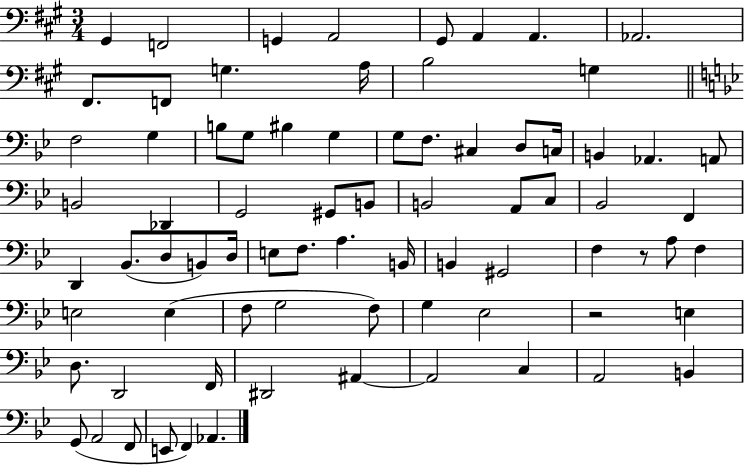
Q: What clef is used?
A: bass